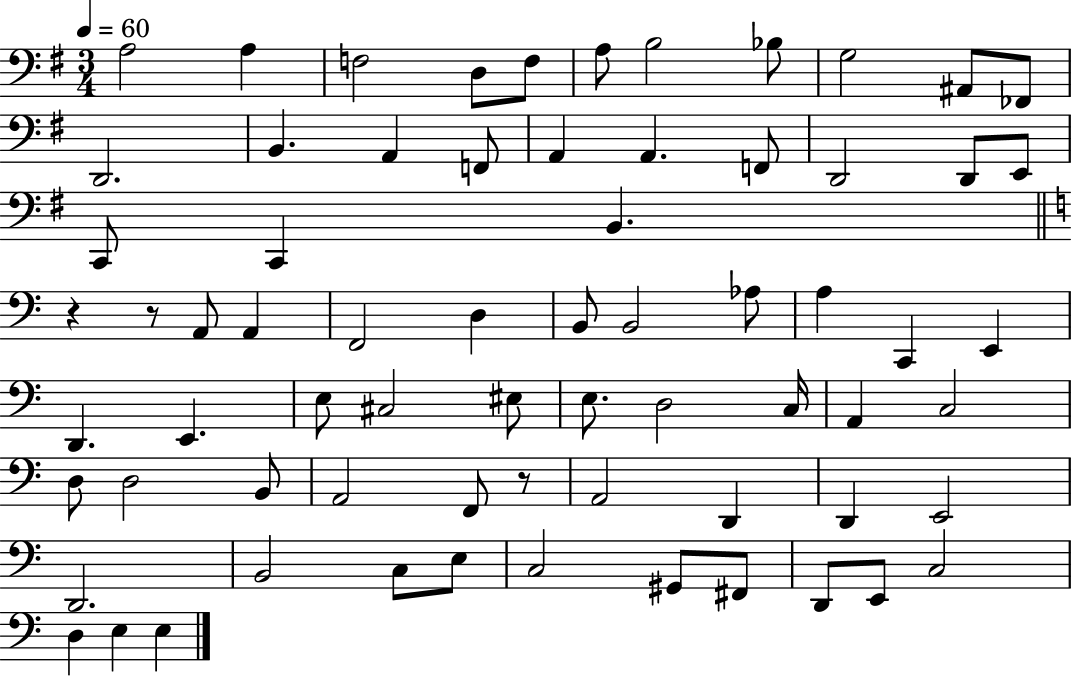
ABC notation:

X:1
T:
M:3/4
L:1/8
Q:1/4=60
K:G clef=bass
A,4 A,2 | =F,4 D, =F, | A, B,4 _B, | G,4 ^A,, _F,, |
D,,6 | B,,3 A,,2 =F,, | A,,2 A,,3 =F,, | D,,4 D,, E,, |
C,, C,,2 B,,3 ||
K:C clef=bass
z2 z A,, A,,2 | F,,4 D,2 | B,, B,,4 _A, | A,2 C,,2 E,,2 |
D,,3 E,,3 | E, ^C,4 ^E, | E,3/2 D,4 C,/2 | A,,2 C,4 |
D, D,4 B,, | A,,4 F,, z | A,,4 D,,2 | D,,2 E,,4 |
D,,6 | B,,4 C, E, | C,4 ^G,, ^F,, | D,, E,, C,4 |
D,2 E,2 E,2 |]